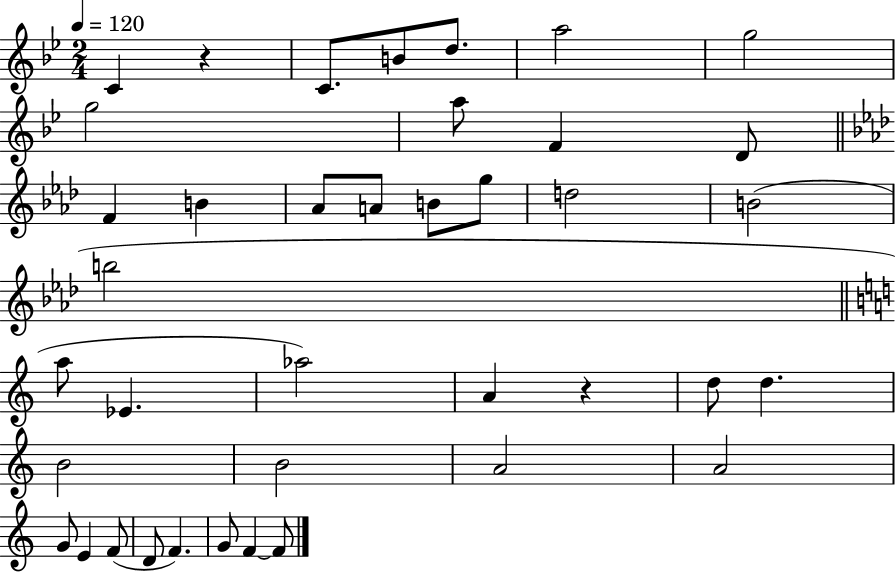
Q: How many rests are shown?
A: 2